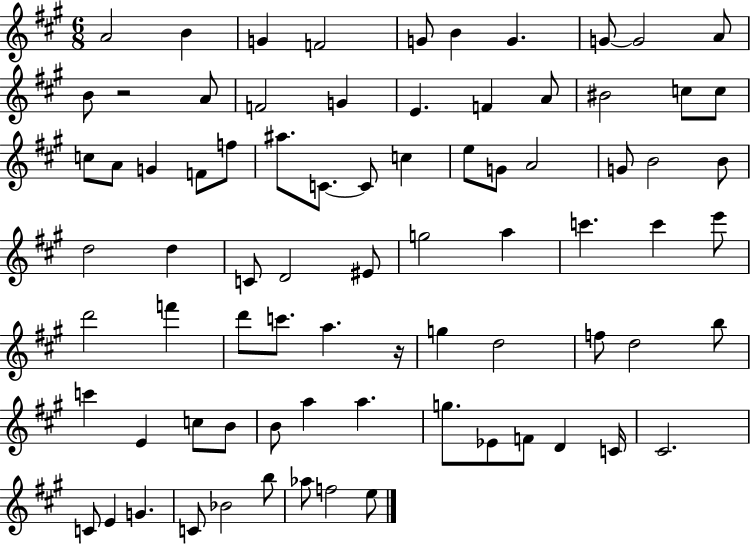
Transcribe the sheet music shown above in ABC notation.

X:1
T:
M:6/8
L:1/8
K:A
A4 B2 | =G2 =F4 | =G B2 =G3 | =G- =G4 A |
B z4 A | =F4 =G2 | E3 =F2 A | ^B4 =c =c |
=c A =G2 =F =f | ^a3/2 =C3/2- =C =c2 | e =G A4 | =G B4 B |
d4 d2 | =C D4 ^E | =g4 a2 | =c'3 =c'2 e' |
d'4 =f'2 | d' =c'3/2 a3 z/2 | =g2 d4 | =f d4 b |
=c'2 E2 =c B | B a2 a3 | =g3/2 _E =F D2 =C/2 | C6 |
=C E2 =G3 | =C _B4 =b | _a =f4 e |]